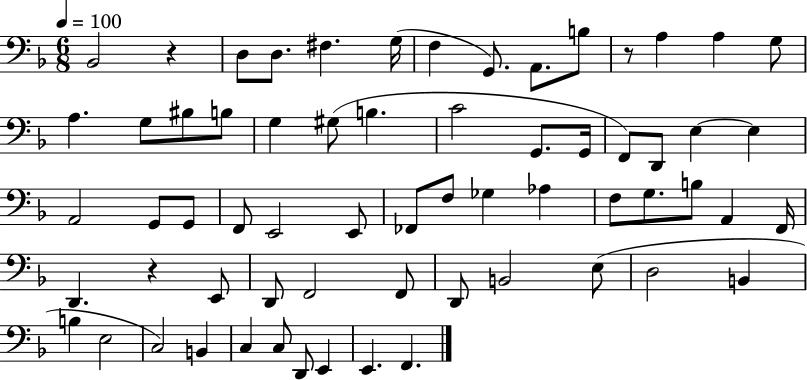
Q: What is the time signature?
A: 6/8